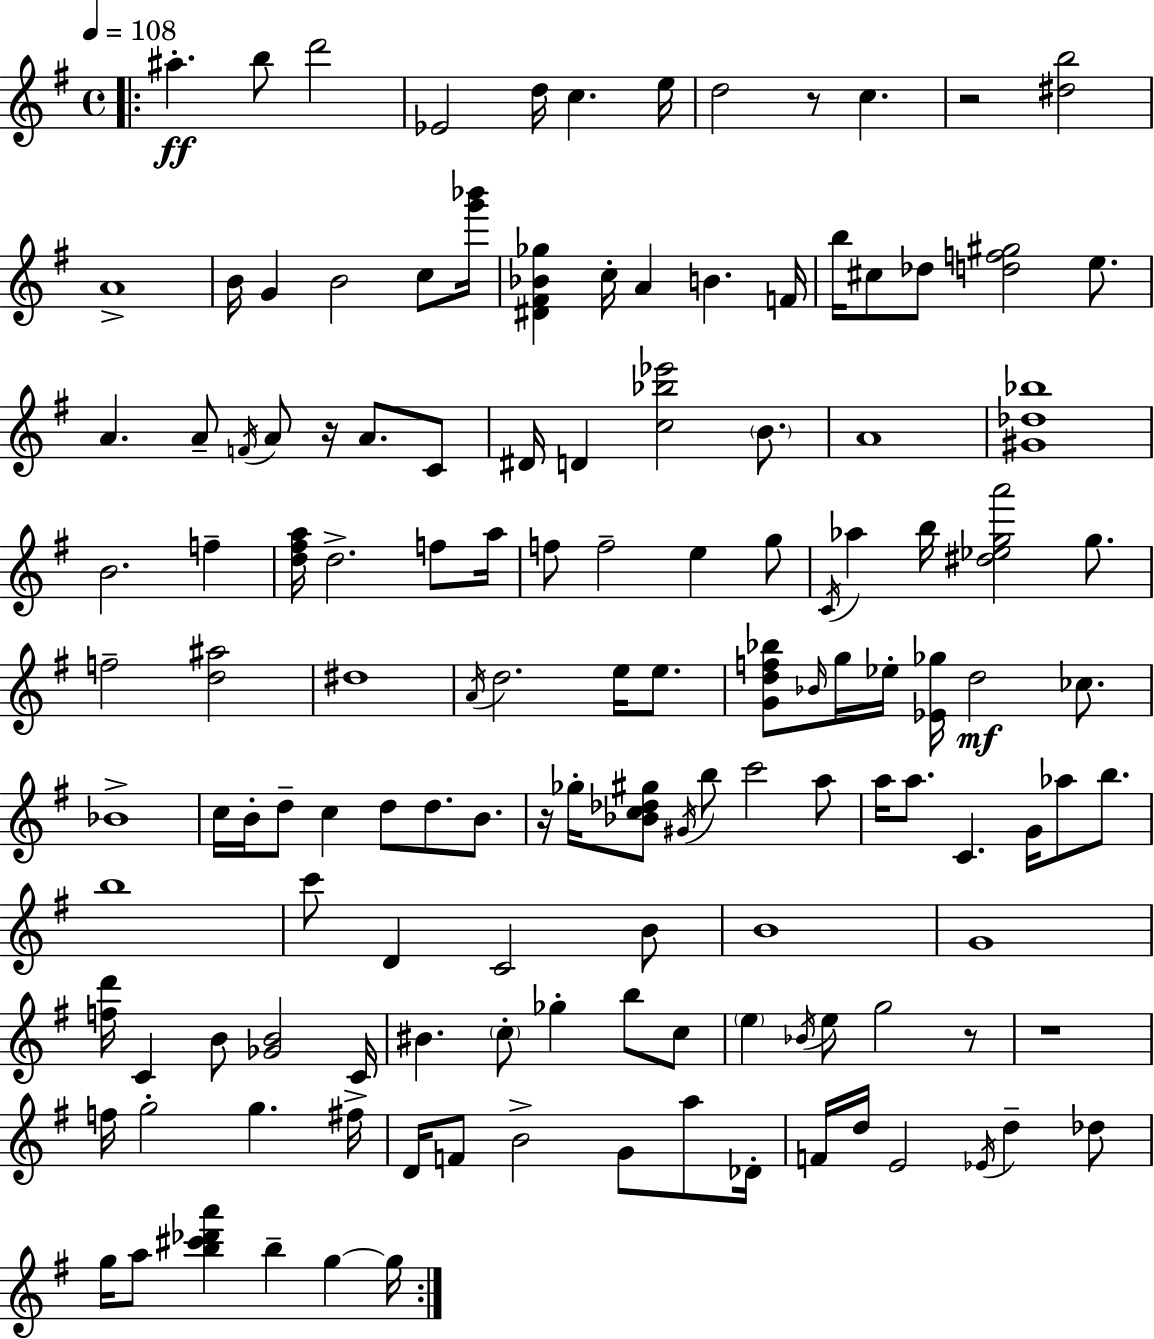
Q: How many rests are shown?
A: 6